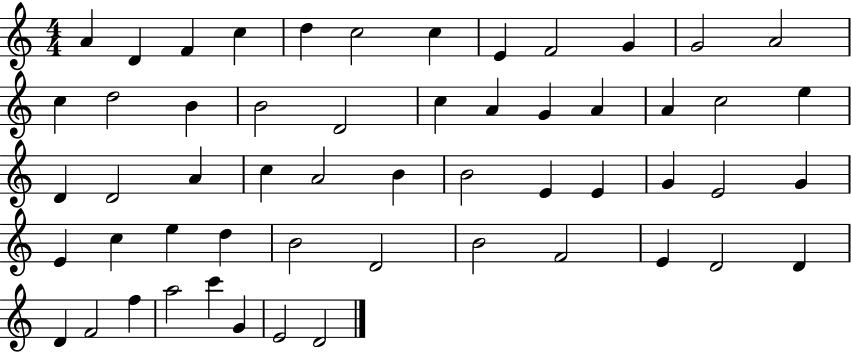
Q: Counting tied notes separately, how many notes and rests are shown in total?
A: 55